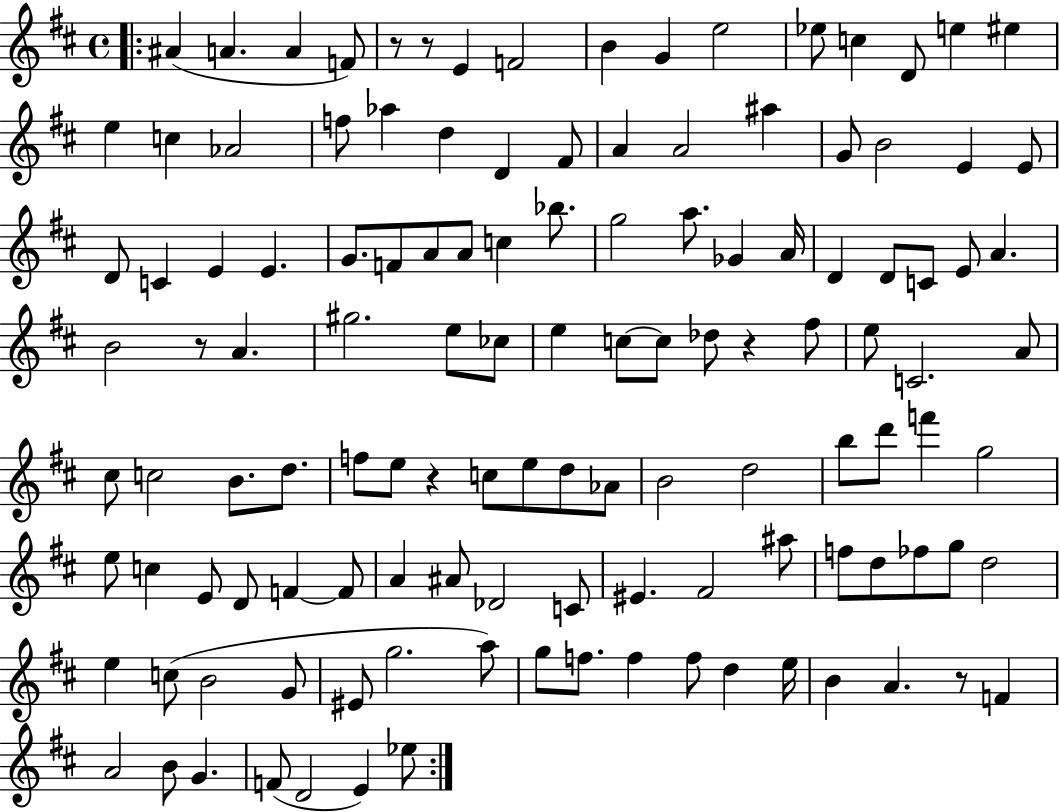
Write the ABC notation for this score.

X:1
T:
M:C
L:1/8
K:D
|: (^A2 =A3 =A2 =F) | z z E2 =F4 | B2 G2 e4 | _e =c2 D =e2 ^e2 |
e2 =c2 _A4 | =f _a2 d2 D2 ^F | A2 A4 ^a2 | G B4 E2 E |
D =C2 E2 E3 | G3/2 =F A A =c2 _b3/2 | g4 a3/2 _G2 A/2 | D2 D =C E A3 |
B4 z A3 | ^g6 e _c | e2 =c- =c _d z2 f | e =C6 A |
c =c4 B3/2 d3/2 | =f e z2 =c e d _A | B4 d4 | b d' =f'2 g4 |
e =c2 E D =F2- =F | A2 ^A _D4 =C | ^E3 F4 ^a | =f d _f g d4 |
e2 (=c B4 G | ^E g6 a) | g =f3/2 =f2 =f d2 e/2 | B2 A3 z =F2 |
A4 B G3 | (=F D4 E2) _e :|